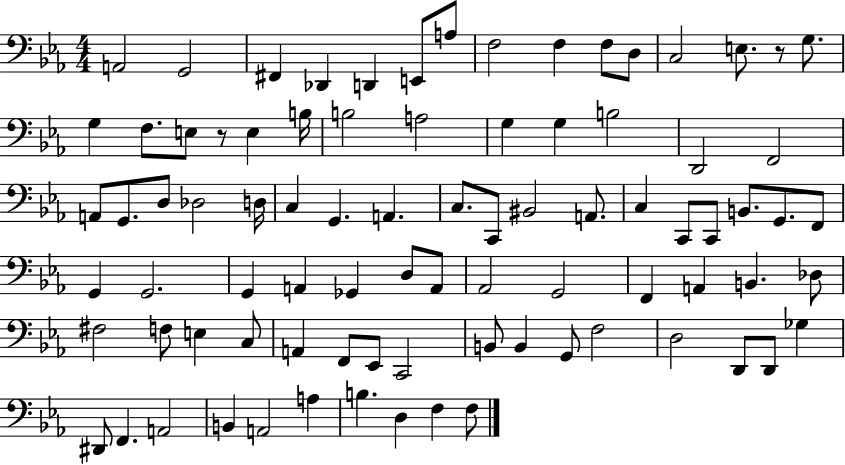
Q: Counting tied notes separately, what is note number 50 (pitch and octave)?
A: D3